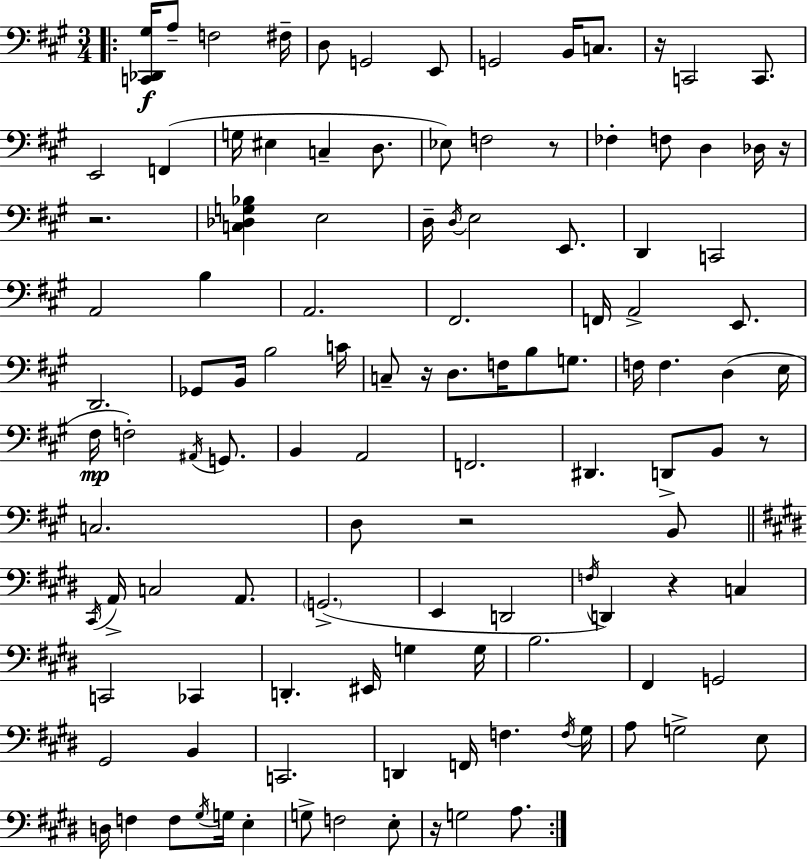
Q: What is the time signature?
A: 3/4